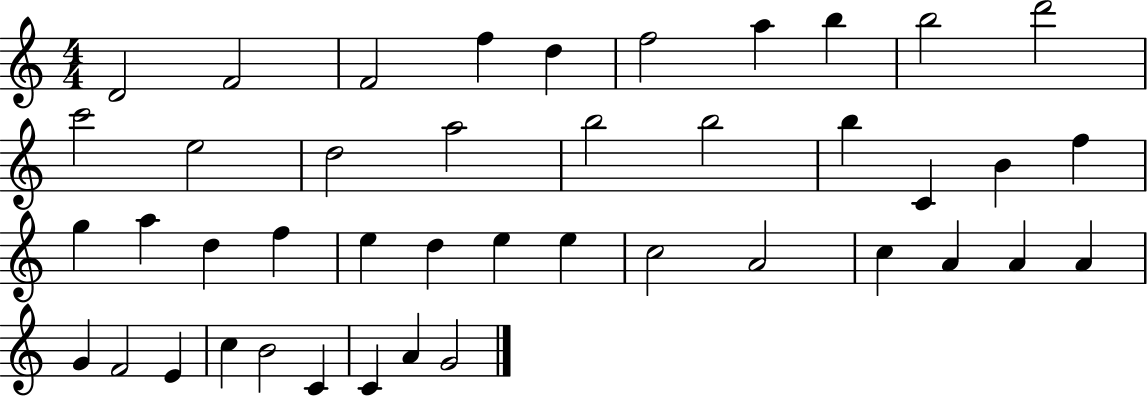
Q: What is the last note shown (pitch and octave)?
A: G4